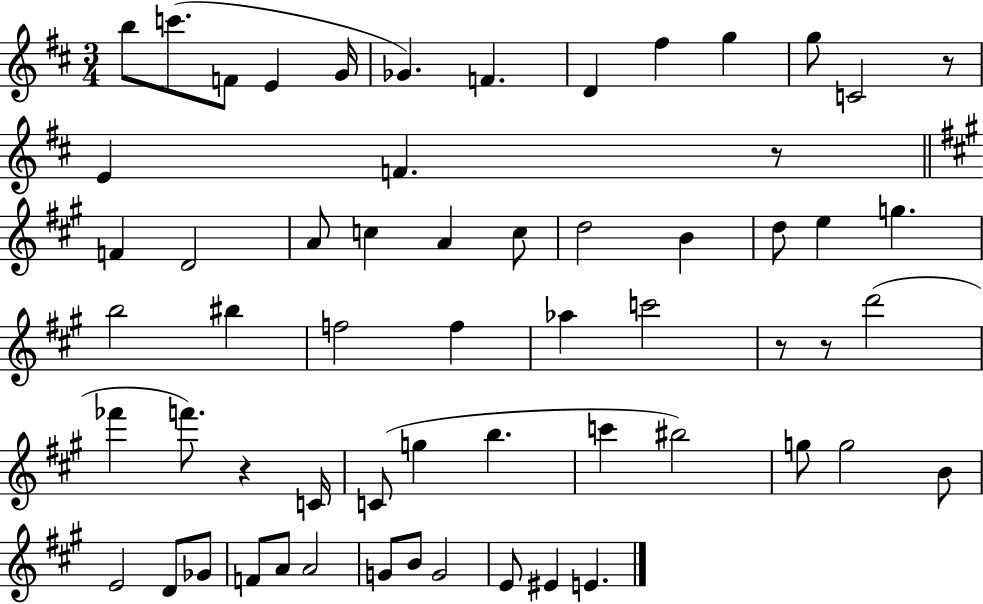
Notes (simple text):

B5/e C6/e. F4/e E4/q G4/s Gb4/q. F4/q. D4/q F#5/q G5/q G5/e C4/h R/e E4/q F4/q. R/e F4/q D4/h A4/e C5/q A4/q C5/e D5/h B4/q D5/e E5/q G5/q. B5/h B#5/q F5/h F5/q Ab5/q C6/h R/e R/e D6/h Fb6/q F6/e. R/q C4/s C4/e G5/q B5/q. C6/q B#5/h G5/e G5/h B4/e E4/h D4/e Gb4/e F4/e A4/e A4/h G4/e B4/e G4/h E4/e E#4/q E4/q.